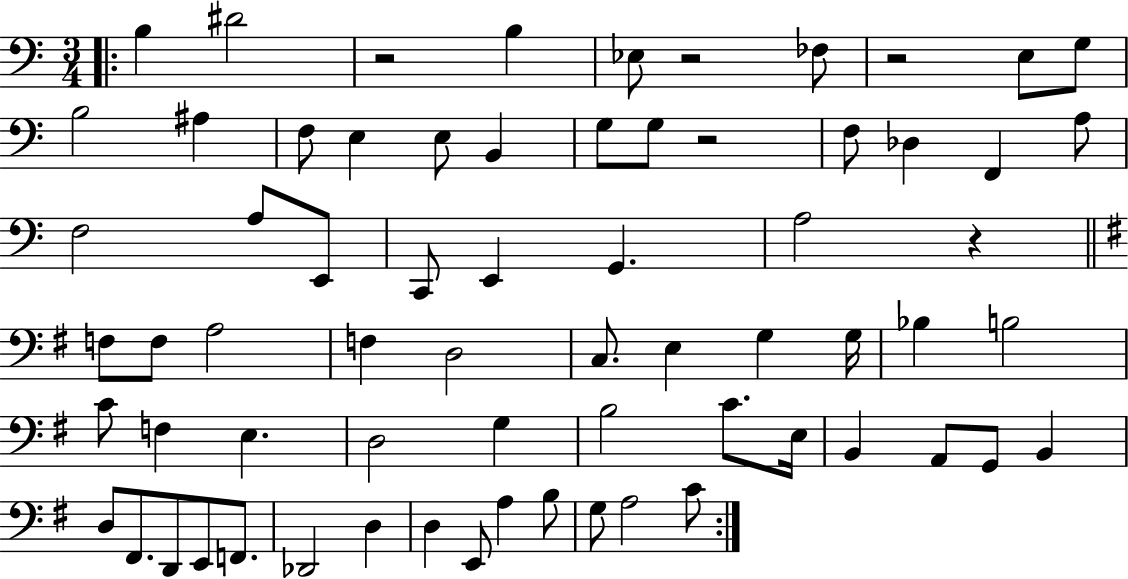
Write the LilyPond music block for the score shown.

{
  \clef bass
  \numericTimeSignature
  \time 3/4
  \key c \major
  \repeat volta 2 { \bar ".|:" b4 dis'2 | r2 b4 | ees8 r2 fes8 | r2 e8 g8 | \break b2 ais4 | f8 e4 e8 b,4 | g8 g8 r2 | f8 des4 f,4 a8 | \break f2 a8 e,8 | c,8 e,4 g,4. | a2 r4 | \bar "||" \break \key g \major f8 f8 a2 | f4 d2 | c8. e4 g4 g16 | bes4 b2 | \break c'8 f4 e4. | d2 g4 | b2 c'8. e16 | b,4 a,8 g,8 b,4 | \break d8 fis,8. d,8 e,8 f,8. | des,2 d4 | d4 e,8 a4 b8 | g8 a2 c'8 | \break }
}